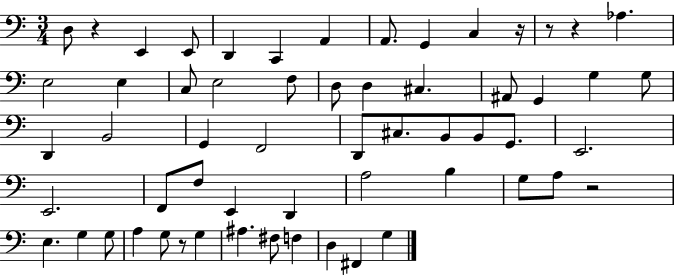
{
  \clef bass
  \numericTimeSignature
  \time 3/4
  \key c \major
  d8 r4 e,4 e,8 | d,4 c,4 a,4 | a,8. g,4 c4 r16 | r8 r4 aes4. | \break e2 e4 | c8 e2 f8 | d8 d4 cis4. | ais,8 g,4 g4 g8 | \break d,4 b,2 | g,4 f,2 | d,8 cis8. b,8 b,8 g,8. | e,2. | \break e,2. | f,8 f8 e,4 d,4 | a2 b4 | g8 a8 r2 | \break e4. g4 g8 | a4 g8 r8 g4 | ais4. fis8 f4 | d4 fis,4 g4 | \break \bar "|."
}